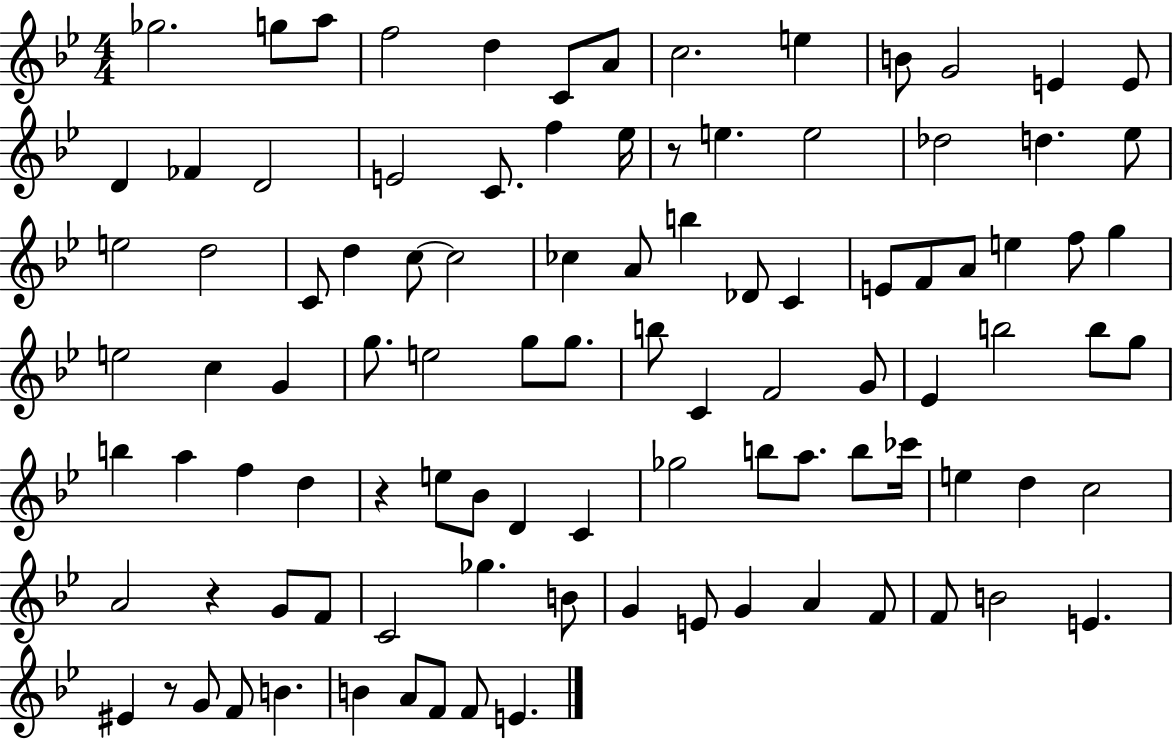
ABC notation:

X:1
T:
M:4/4
L:1/8
K:Bb
_g6 =g a | f4 d2 C A | c6 =e2 | =B G4 =E2 =E |
D2 _F2 D4 | =E4 C3/2 f2 _e/2 | z =e3 =e4 | _d4 =d3 e |
=e4 d4 | C d2 c- c4 | _c2 A =b2 _D =C2 | =E F A =e2 f g2 |
=e4 c2 G2 | g3/2 =e4 g g3/2 | =b C2 F4 G | E2 =b4 =b g |
=b2 a2 f2 d2 | z2 =e B D2 C2 | _g4 =b a3/2 =b _c'/2 | =e2 d2 c4 |
A4 z2 G F | C4 _g3 =B | G2 =E G2 A2 F | F =B4 =E3 |
^E2 z G F =B3 | =B2 A F F =E3 |]